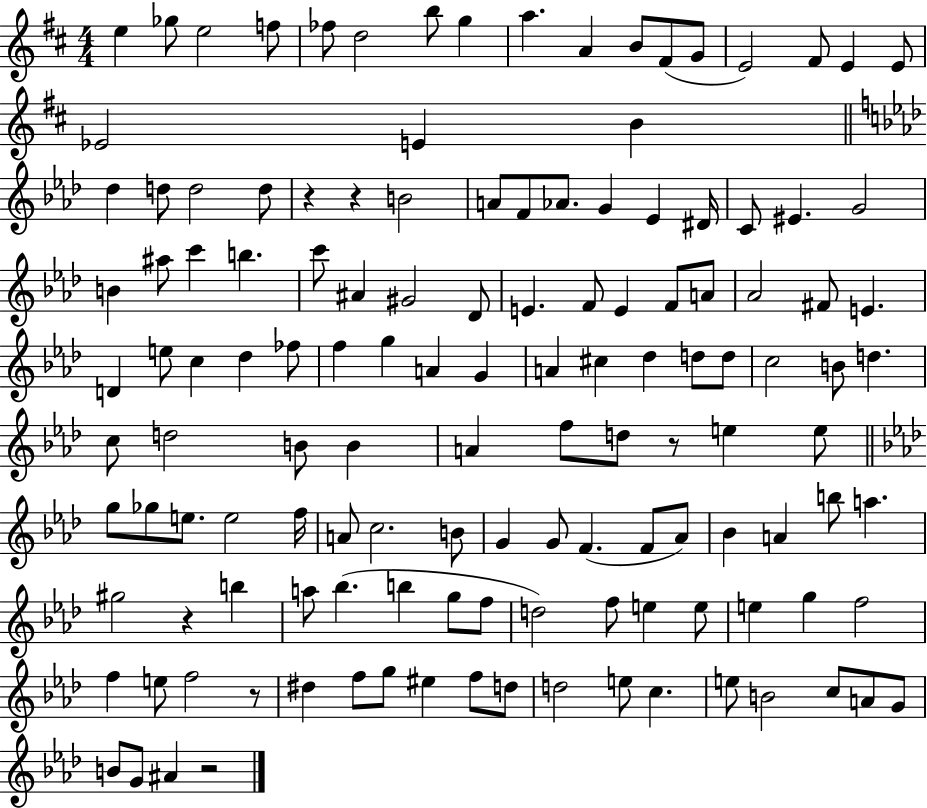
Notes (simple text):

E5/q Gb5/e E5/h F5/e Fb5/e D5/h B5/e G5/q A5/q. A4/q B4/e F#4/e G4/e E4/h F#4/e E4/q E4/e Eb4/h E4/q B4/q Db5/q D5/e D5/h D5/e R/q R/q B4/h A4/e F4/e Ab4/e. G4/q Eb4/q D#4/s C4/e E#4/q. G4/h B4/q A#5/e C6/q B5/q. C6/e A#4/q G#4/h Db4/e E4/q. F4/e E4/q F4/e A4/e Ab4/h F#4/e E4/q. D4/q E5/e C5/q Db5/q Fb5/e F5/q G5/q A4/q G4/q A4/q C#5/q Db5/q D5/e D5/e C5/h B4/e D5/q. C5/e D5/h B4/e B4/q A4/q F5/e D5/e R/e E5/q E5/e G5/e Gb5/e E5/e. E5/h F5/s A4/e C5/h. B4/e G4/q G4/e F4/q. F4/e Ab4/e Bb4/q A4/q B5/e A5/q. G#5/h R/q B5/q A5/e Bb5/q. B5/q G5/e F5/e D5/h F5/e E5/q E5/e E5/q G5/q F5/h F5/q E5/e F5/h R/e D#5/q F5/e G5/e E#5/q F5/e D5/e D5/h E5/e C5/q. E5/e B4/h C5/e A4/e G4/e B4/e G4/e A#4/q R/h